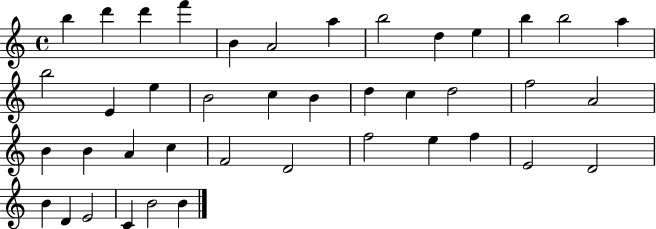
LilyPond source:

{
  \clef treble
  \time 4/4
  \defaultTimeSignature
  \key c \major
  b''4 d'''4 d'''4 f'''4 | b'4 a'2 a''4 | b''2 d''4 e''4 | b''4 b''2 a''4 | \break b''2 e'4 e''4 | b'2 c''4 b'4 | d''4 c''4 d''2 | f''2 a'2 | \break b'4 b'4 a'4 c''4 | f'2 d'2 | f''2 e''4 f''4 | e'2 d'2 | \break b'4 d'4 e'2 | c'4 b'2 b'4 | \bar "|."
}